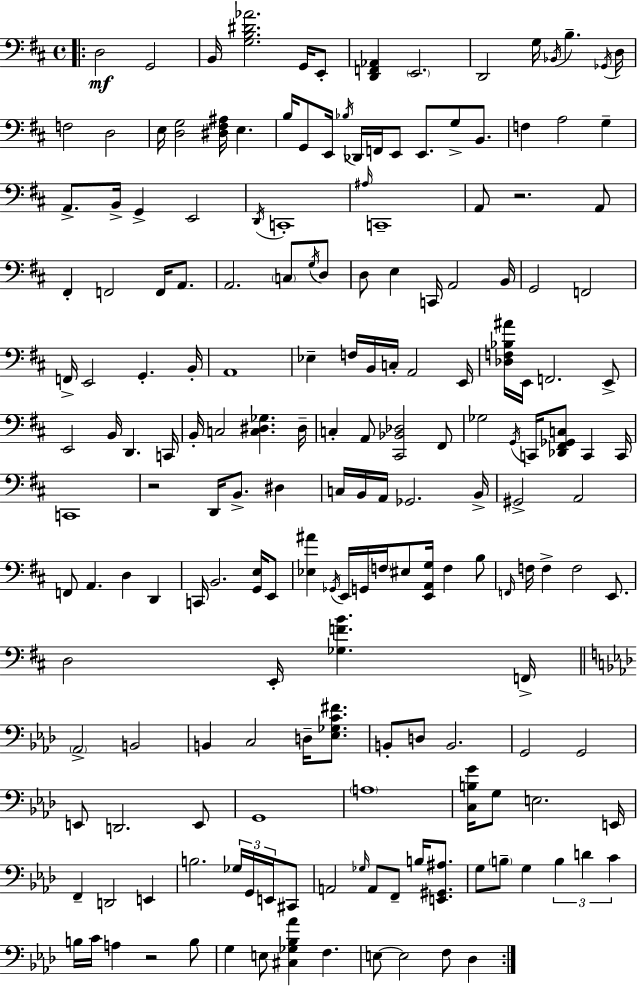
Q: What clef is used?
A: bass